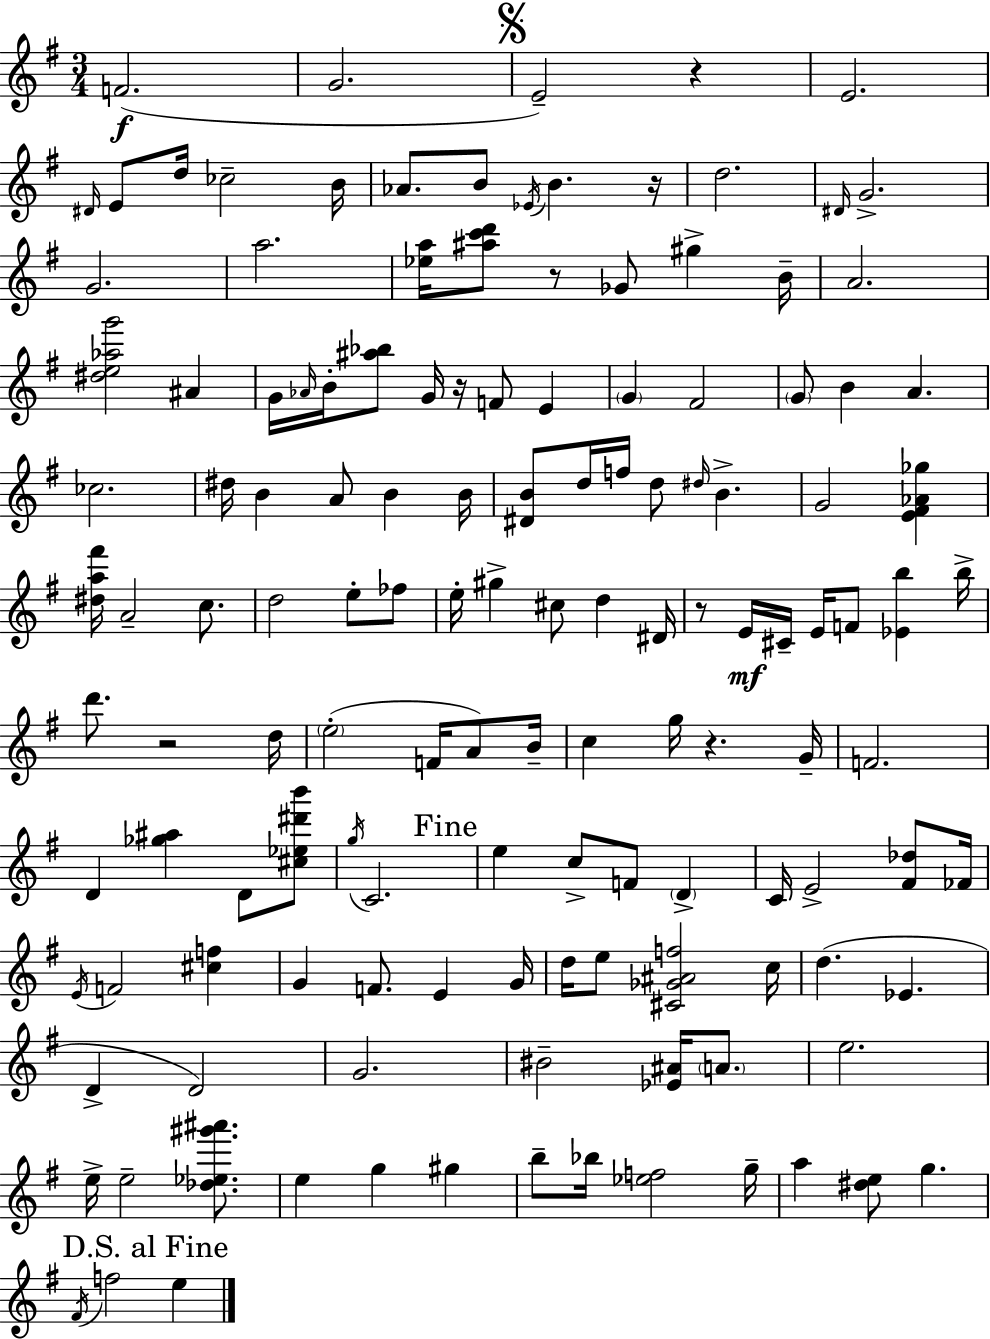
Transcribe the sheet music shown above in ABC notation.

X:1
T:
M:3/4
L:1/8
K:G
(!f!=F6 | G6 !segno!| !tenuto!E4) z2 | E6 |
{^D/2} E =d/2 !tenuto!_c4 B/2 | _A3/2 B {/_E/2} B3 z/2 | d6 | {^D/2} !accent!G6 |
G6 | a6 | [_ea]/2 [^ac'd'] z _G !accent!^g2 !tenuto!B/2 | A6 |
[^de_ag']4 ^A2 | G/2 {_A/2} .B/2 [^a_b] G/2 z/2 =F E2 | G2 F4 | G B2 A3 |
_c6 | ^d/2 B2 A B2 B/2 | [^DB] =d/2 =f/2 =d {^d/2} !accent!B3 | G4 [EF_A_g]2 |
[^daf']/2 !tenuto!A4 c3/2 | d4 .e _f | .e/2 !accent!^g2 ^c d2 ^D/2 | z !mf!E/2 !tenuto!^C/2 E/2 =F [_Eb]2 !accent!b/2 |
d'3/2 z4 d/2 | (.e4 =F/2 A) !tenuto!B/2 | c2 g/2 z3 !tenuto!G/2 | =F6 |
D2 [_g^a]2 D [^c_e^d'b'] | {/g/2} C6 "^Fine"| e2 !accent!c =F !accent!D2 | C/2 !accent!E4 [F_d] _F/2 |
{/E/2} =F4 [^c=f]2 | G2 =F3/2 E2 G/2 | d/2 e [^C_G^A=f]4 =c/2 | (d3 _E3 |
!accent!D2 D4) | G6 | !tenuto!^B4 [_E^A]/2 =A3/2 | e6 |
!accent!e/2 !tenuto!e4 [_d_e^g'^a']3/2 | e2 g2 ^g2 | !tenuto!b _b/2 [_e=f]4 !tenuto!g/2 | a2 [^de] g3 |
{/F/2} =f4 e2 "^D.S. al Fine"|]